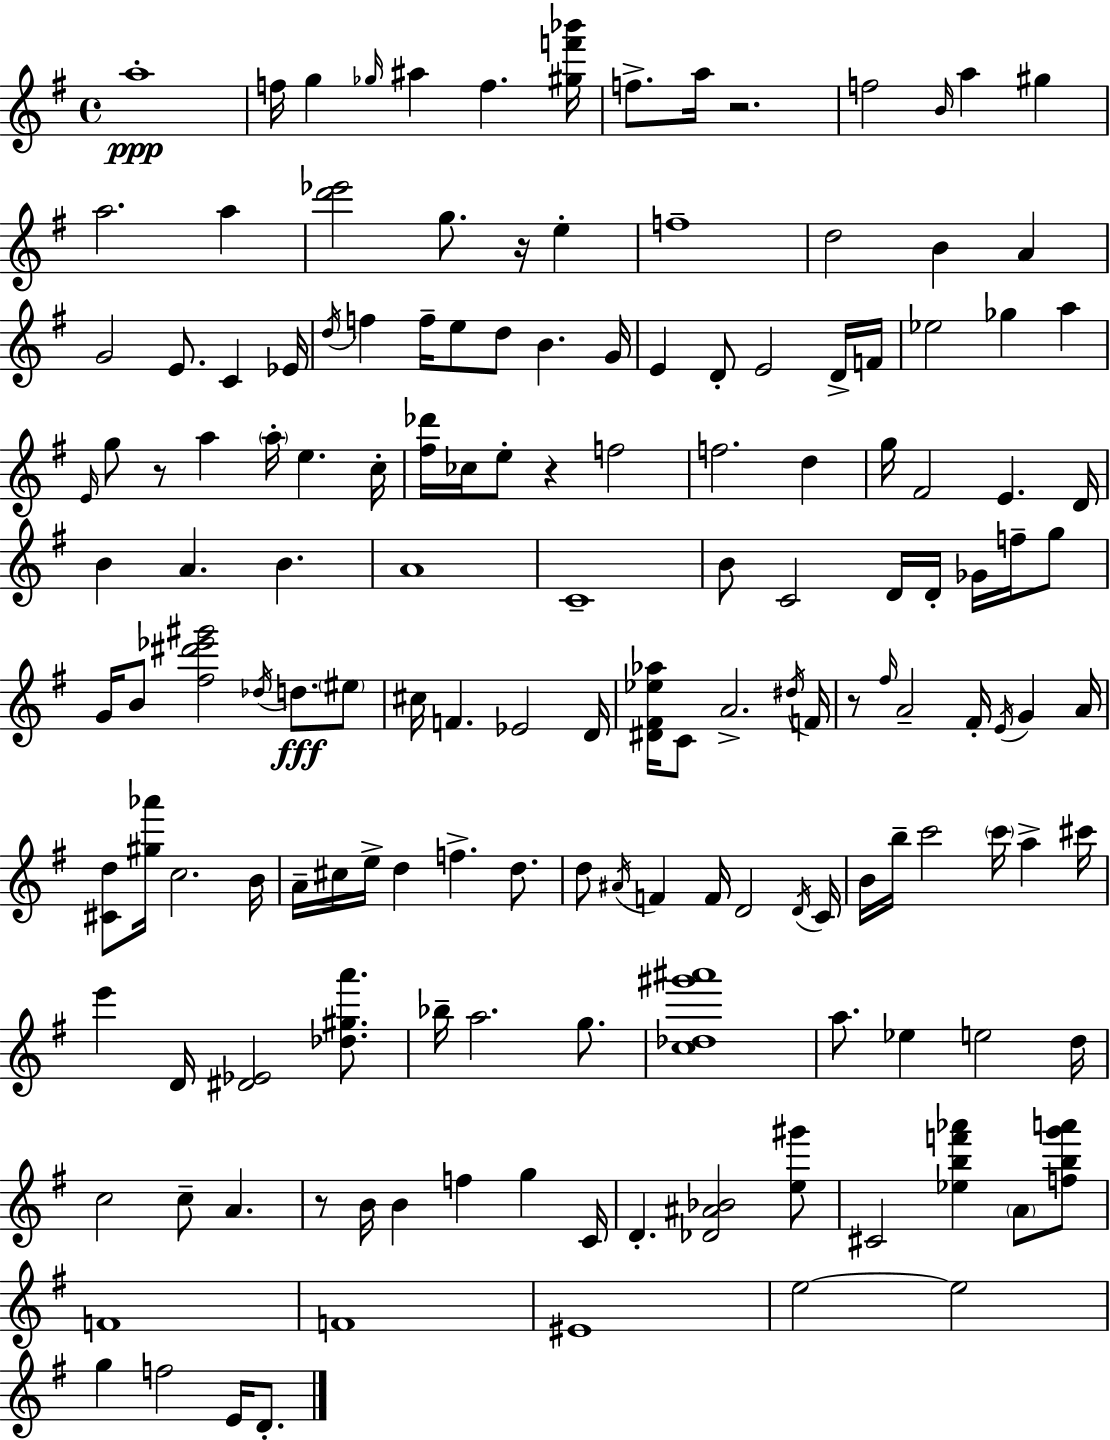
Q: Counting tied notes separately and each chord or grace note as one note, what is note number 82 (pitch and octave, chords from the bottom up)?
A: A4